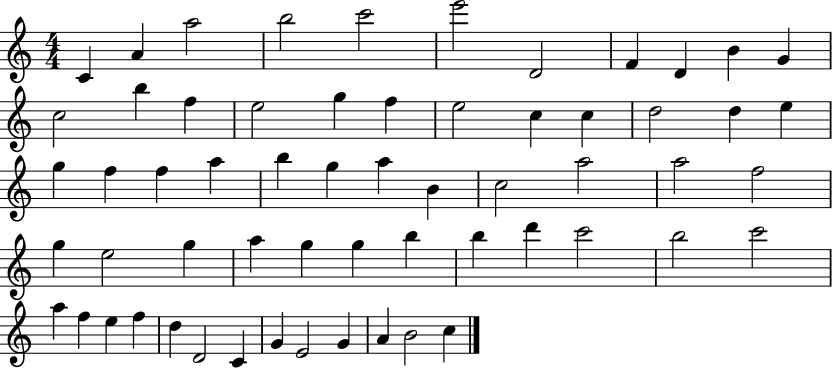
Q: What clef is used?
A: treble